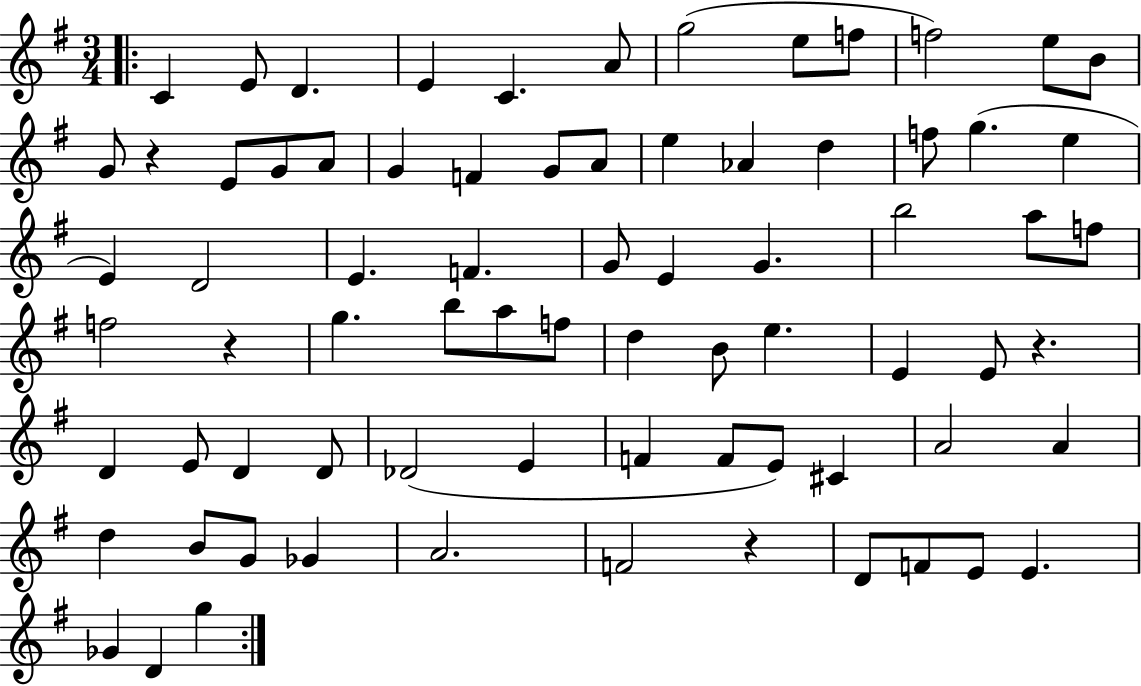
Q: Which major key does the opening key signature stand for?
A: G major